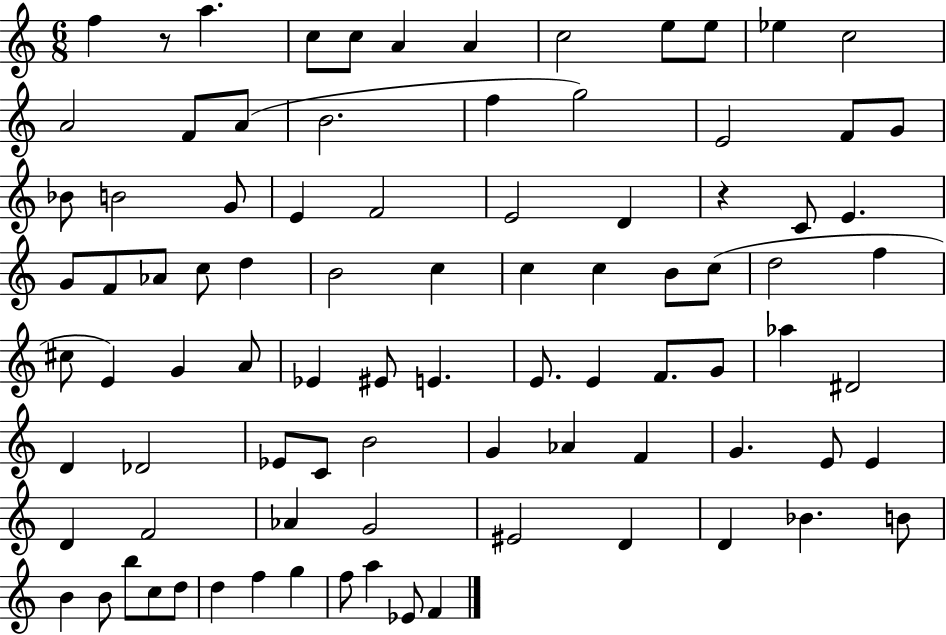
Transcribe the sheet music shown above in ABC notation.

X:1
T:
M:6/8
L:1/8
K:C
f2 z a3 | c c A2 A2 | c4 e e | _e2 c4 |
A4 F (A | B6 | f2 g4) | E4 F G |
_B =B4 G | E2 F4 | E4 D2 | z2 C E3 |
G F _A c d2 | B4 c2 | c2 c2 B (c | d4 f2 |
^c E2) G2 A | _E2 ^E =E3 | E3/2 E2 F3/2 G | _a2 ^D4 |
D2 _D4 | _E C B4 | G2 _A2 F2 | G3 E E2 |
D2 F4 | _A2 G4 | ^E4 D2 | D2 _B3 =B |
B2 B b c d | d2 f2 g2 | f a2 _E F2 |]